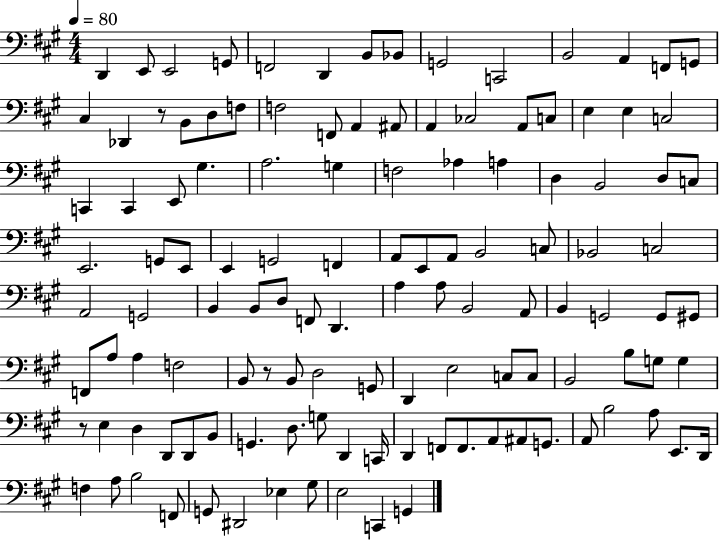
X:1
T:
M:4/4
L:1/8
Q:1/4=80
K:A clef=bass
D,,2 E,, E,,4 =G,, | =F,,4 D,,2 B,, _B,, | =G,,4 =C,,4 | B,,4 A,,2 =F,, =G,, |
C,2 _D,,2 z B,, =D, =F, | =F,4 =F,, A,,2 ^A,, | A,,2 _C,4 A,, =C, | E,2 E,2 =C,4 |
=C,,2 =C,,2 E,, G,3 | A,6 =G,2 | =F,4 _A,2 =A,2 | D,2 B,,4 D, =C, |
E,,6 =G,, E,, | E,,2 =G,,4 =F,,2 | A,, E,, A,, B,,4 =C, | _B,,4 =C,4 |
A,,4 =G,,4 | B,,2 B,, D, =F,, D,,3 | A,2 A, B,,4 A,, | B,,2 =G,,4 =G,, ^G,, |
=F,, A, A,2 =F,4 | B,, z B,, D,4 =G,, | D,,2 E,4 =C, =C, | B,,4 B, =G, =G,2 |
z E,2 D,2 D,, D,, B,, | =G,,3 D,3/2 =G, D,,2 =C,,/2 | D,,2 =F,, =F,,3/2 A,, ^A,, =G,,3/2 | A,, B,4 A, E,,3/2 D,,/2 |
=F,2 A, B,4 =F,, | =G,, ^D,,4 _E,2 ^G, | E,4 =C,,2 =G,,2 |]